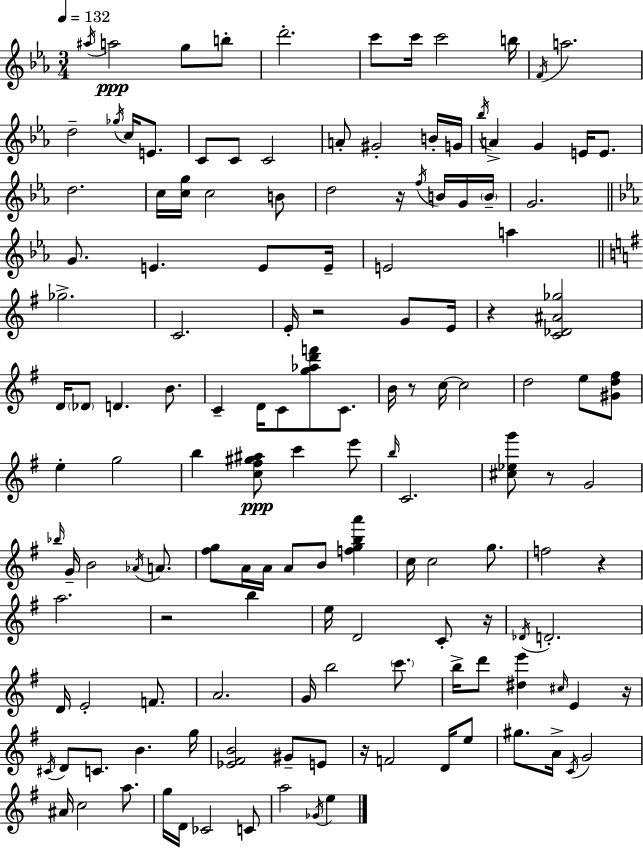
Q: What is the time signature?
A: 3/4